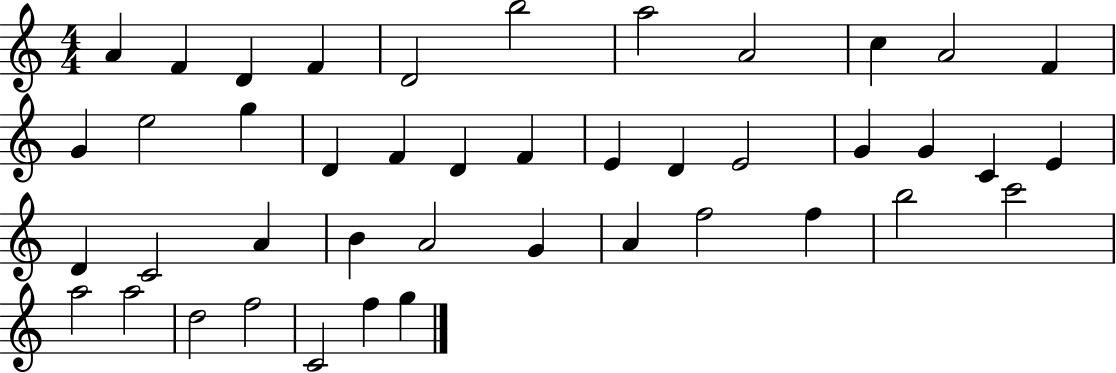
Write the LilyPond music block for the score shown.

{
  \clef treble
  \numericTimeSignature
  \time 4/4
  \key c \major
  a'4 f'4 d'4 f'4 | d'2 b''2 | a''2 a'2 | c''4 a'2 f'4 | \break g'4 e''2 g''4 | d'4 f'4 d'4 f'4 | e'4 d'4 e'2 | g'4 g'4 c'4 e'4 | \break d'4 c'2 a'4 | b'4 a'2 g'4 | a'4 f''2 f''4 | b''2 c'''2 | \break a''2 a''2 | d''2 f''2 | c'2 f''4 g''4 | \bar "|."
}